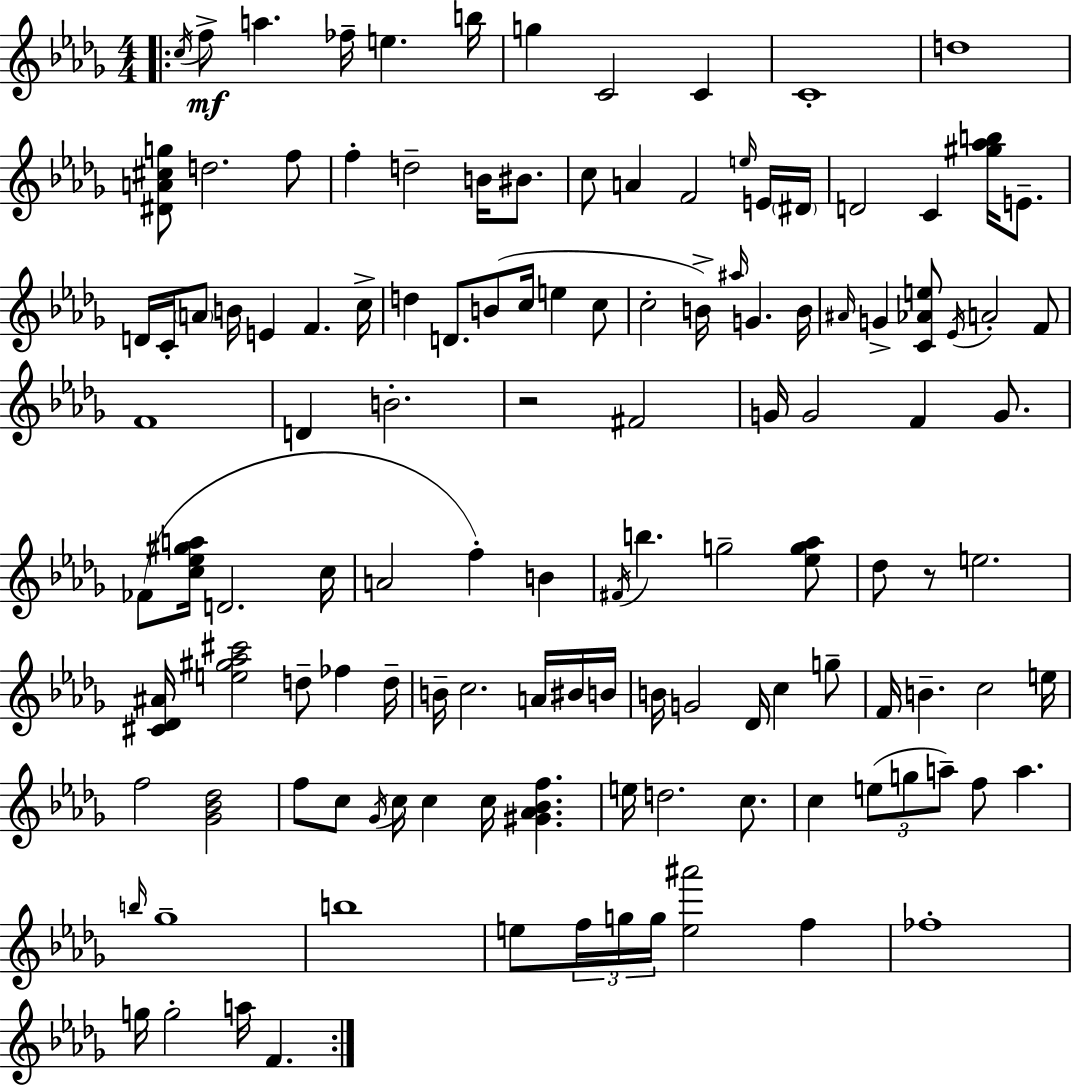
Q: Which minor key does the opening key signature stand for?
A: Bb minor